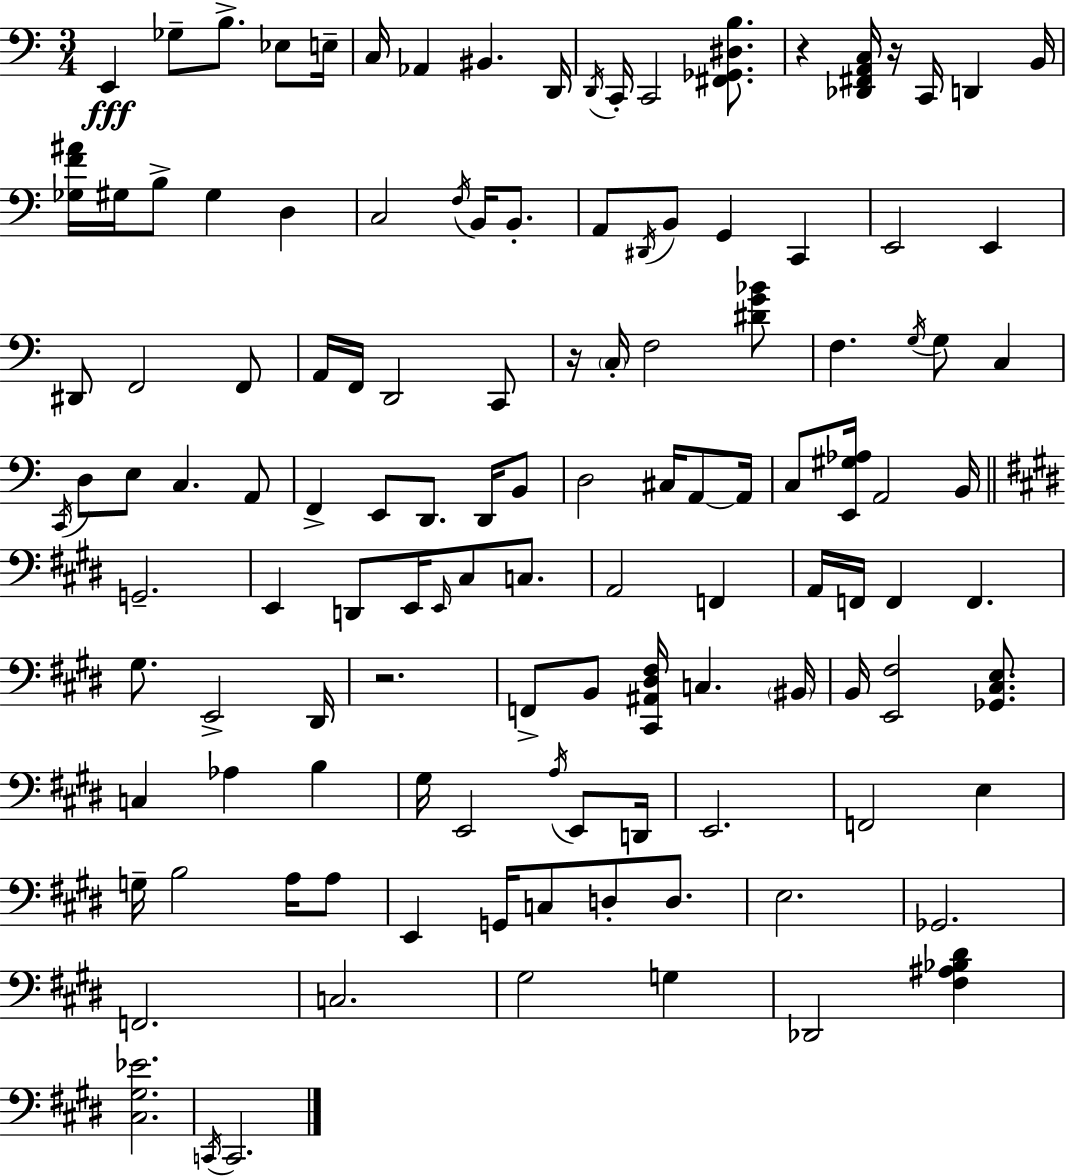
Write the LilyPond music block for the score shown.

{
  \clef bass
  \numericTimeSignature
  \time 3/4
  \key a \minor
  e,4\fff ges8-- b8.-> ees8 e16-- | c16 aes,4 bis,4. d,16 | \acciaccatura { d,16 } c,16-. c,2 <fis, ges, dis b>8. | r4 <des, fis, a, c>16 r16 c,16 d,4 b,16 | \break <ges f' ais'>16 gis16 b8-> gis4 d4 | c2 \acciaccatura { f16 } b,16 b,8.-. | a,8 \acciaccatura { dis,16 } b,8 g,4 c,4 | e,2 e,4 | \break dis,8 f,2 f,8 | a,16 f,16 d,2 c,8 | r16 \parenthesize c16-. f2 <dis' g' bes'>8 | f4. \acciaccatura { g16 } g8 c4 | \break \acciaccatura { c,16 } d8 e8 c4. a,8 | f,4-> e,8 d,8. d,16 b,8 | d2 cis16 a,8~ a,16 | c8 <e, gis aes>16 a,2 b,16 | \break \bar "||" \break \key e \major g,2.-- | e,4 d,8 e,16 \grace { e,16 } cis8 c8. | a,2 f,4 | a,16 f,16 f,4 f,4. | \break gis8. e,2-> dis,16 | r2. | f,8-> b,8 <cis, ais, dis fis>16 c4. \parenthesize bis,16 | b,16 <e, fis>2 <ges, cis e>8. | \break c4 aes4 b4 | gis16 e,2 \acciaccatura { a16 } e,8 d,16 | e,2. | f,2 e4 | \break g16-- b2 a16 a8 | e,4 g,16 c8 d8-. d8. | e2. | ges,2. | \break f,2. | c2. | gis2 g4 | des,2 <fis ais bes dis'>4 | \break <cis gis ees'>2. | \acciaccatura { c,16 } c,2. | \bar "|."
}